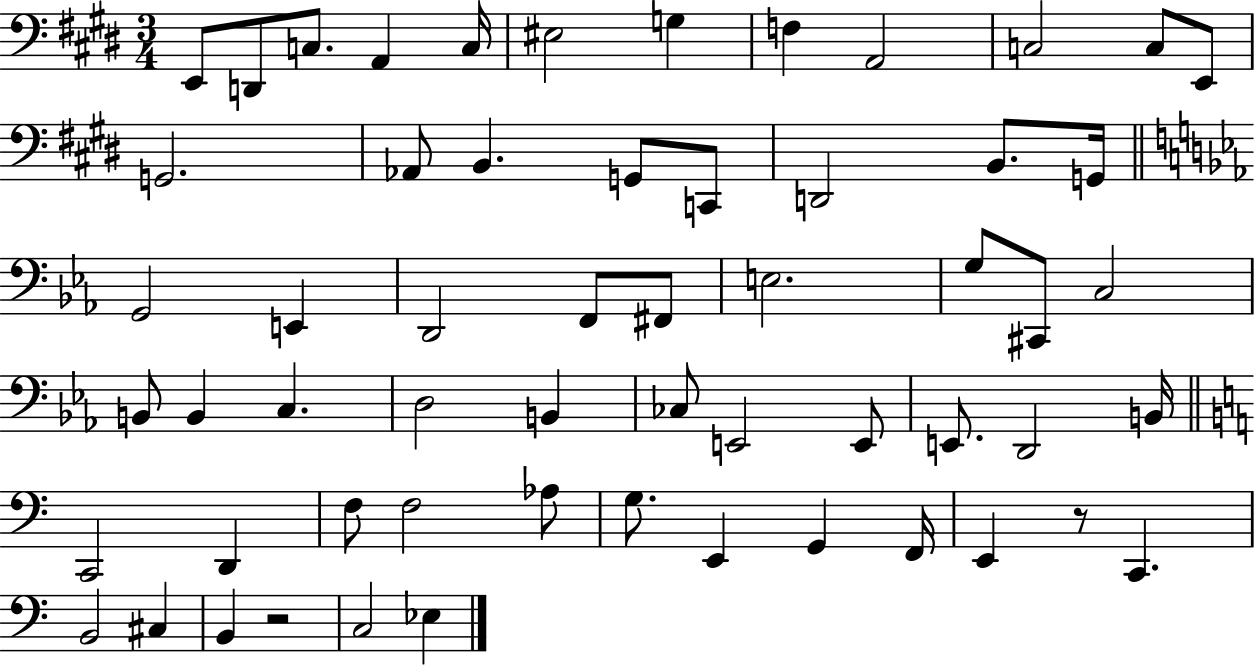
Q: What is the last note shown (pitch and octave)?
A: Eb3